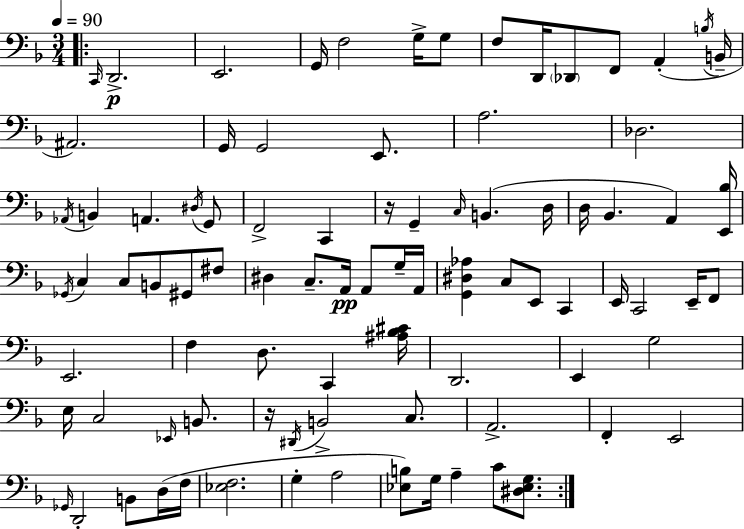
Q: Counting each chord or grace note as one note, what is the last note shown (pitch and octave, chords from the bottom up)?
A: [D#3,Eb3,G3]